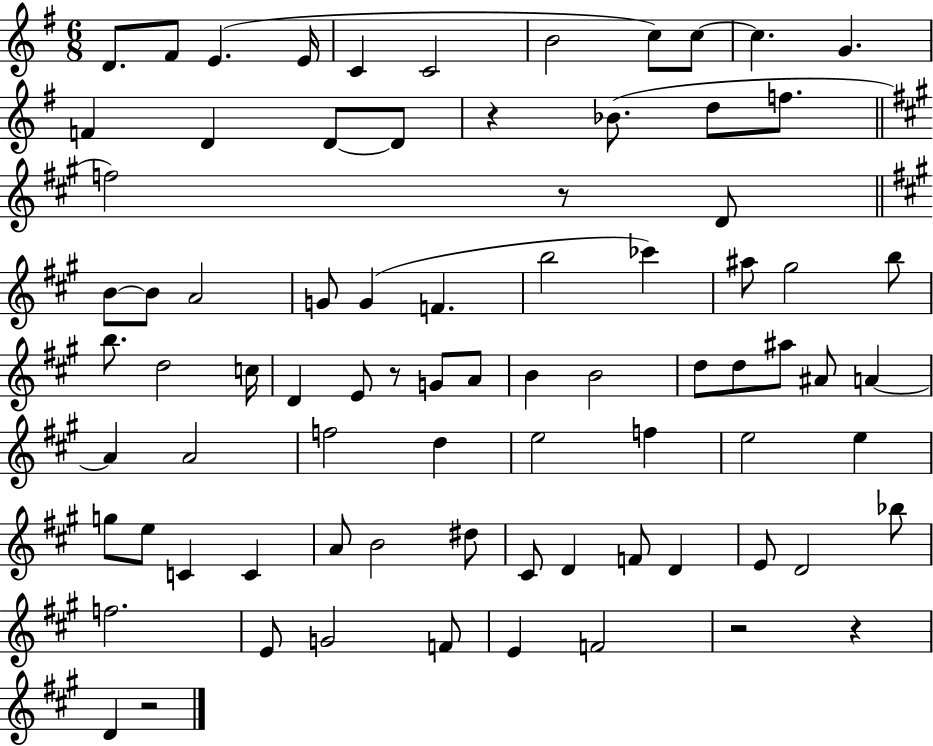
X:1
T:
M:6/8
L:1/8
K:G
D3/2 F (E3 E/2 | C2 C4 | B4 c) c- | c3 G3 |
=F2 D2 D- D | z2 (_B3/2 d =f3/2 ||
K:A
=f4) z D ||
K:A
B- B A4 | =G (=G2 =F3 | b4 _c'2) | ^a g4 b |
b3/2 d4 =c/2 | D2 E z =G A | B2 B4 | d d ^a ^A =A2- |
A2 A4 | =f4 d2 | e4 =f2 | e4 e2 |
=g e =C2 =C2 | A B4 ^d | C D2 =F D2 | E D4 _b |
=f6 | E =G4 =F | E2 =F4 | z4 z2 |
D2 z4 |]